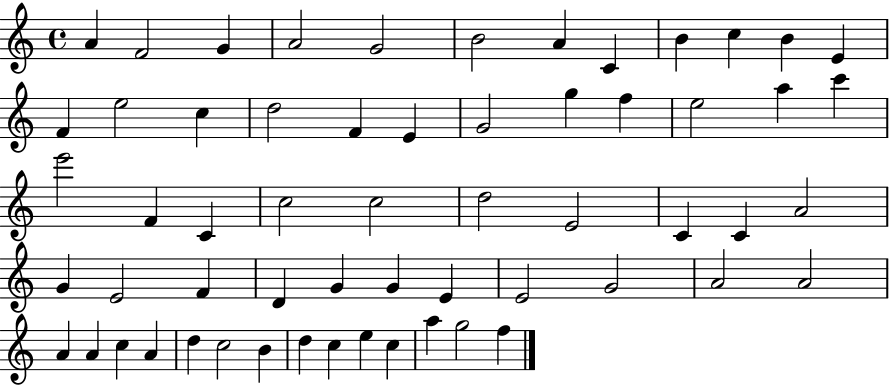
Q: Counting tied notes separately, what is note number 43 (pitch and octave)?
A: G4